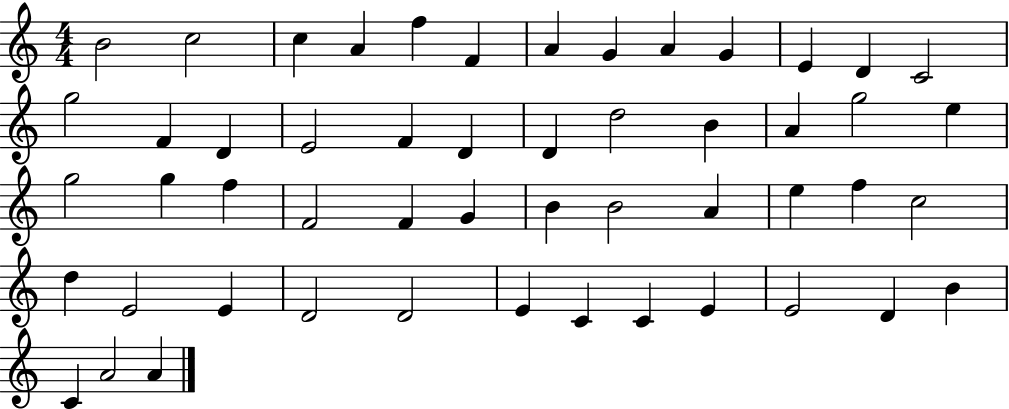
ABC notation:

X:1
T:
M:4/4
L:1/8
K:C
B4 c4 | c2 A2 f2 F2 | A2 G2 A2 G2 | E2 D2 C4 |
g4 F2 D2 | E4 F2 D2 | D2 d4 B2 | A2 g4 e2 |
g4 g2 f2 | F4 F2 G2 | B2 B4 A2 | e2 f2 c4 |
d2 E4 E2 | D4 D4 | E2 C2 C2 E2 | E4 D2 B2 |
C2 A4 A2 |]